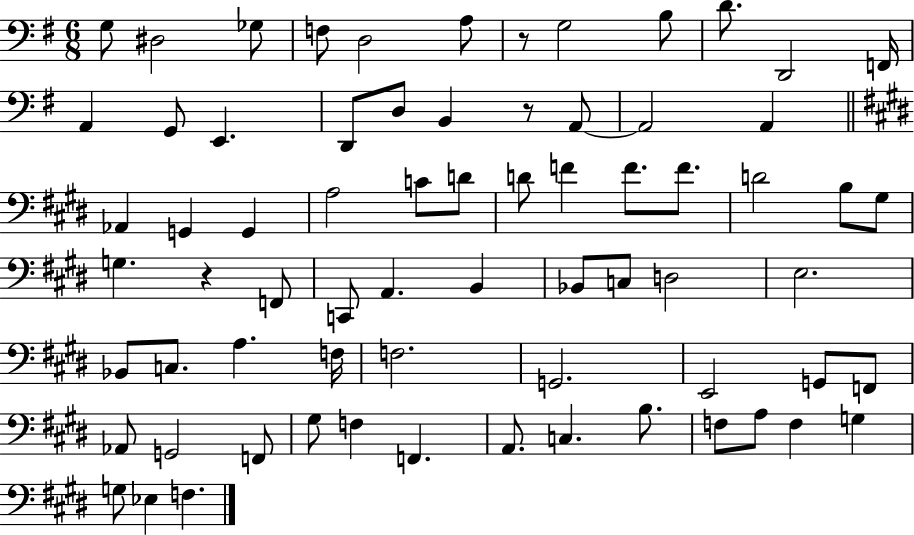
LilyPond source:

{
  \clef bass
  \numericTimeSignature
  \time 6/8
  \key g \major
  g8 dis2 ges8 | f8 d2 a8 | r8 g2 b8 | d'8. d,2 f,16 | \break a,4 g,8 e,4. | d,8 d8 b,4 r8 a,8~ | a,2 a,4 | \bar "||" \break \key e \major aes,4 g,4 g,4 | a2 c'8 d'8 | d'8 f'4 f'8. f'8. | d'2 b8 gis8 | \break g4. r4 f,8 | c,8 a,4. b,4 | bes,8 c8 d2 | e2. | \break bes,8 c8. a4. f16 | f2. | g,2. | e,2 g,8 f,8 | \break aes,8 g,2 f,8 | gis8 f4 f,4. | a,8. c4. b8. | f8 a8 f4 g4 | \break g8 ees4 f4. | \bar "|."
}